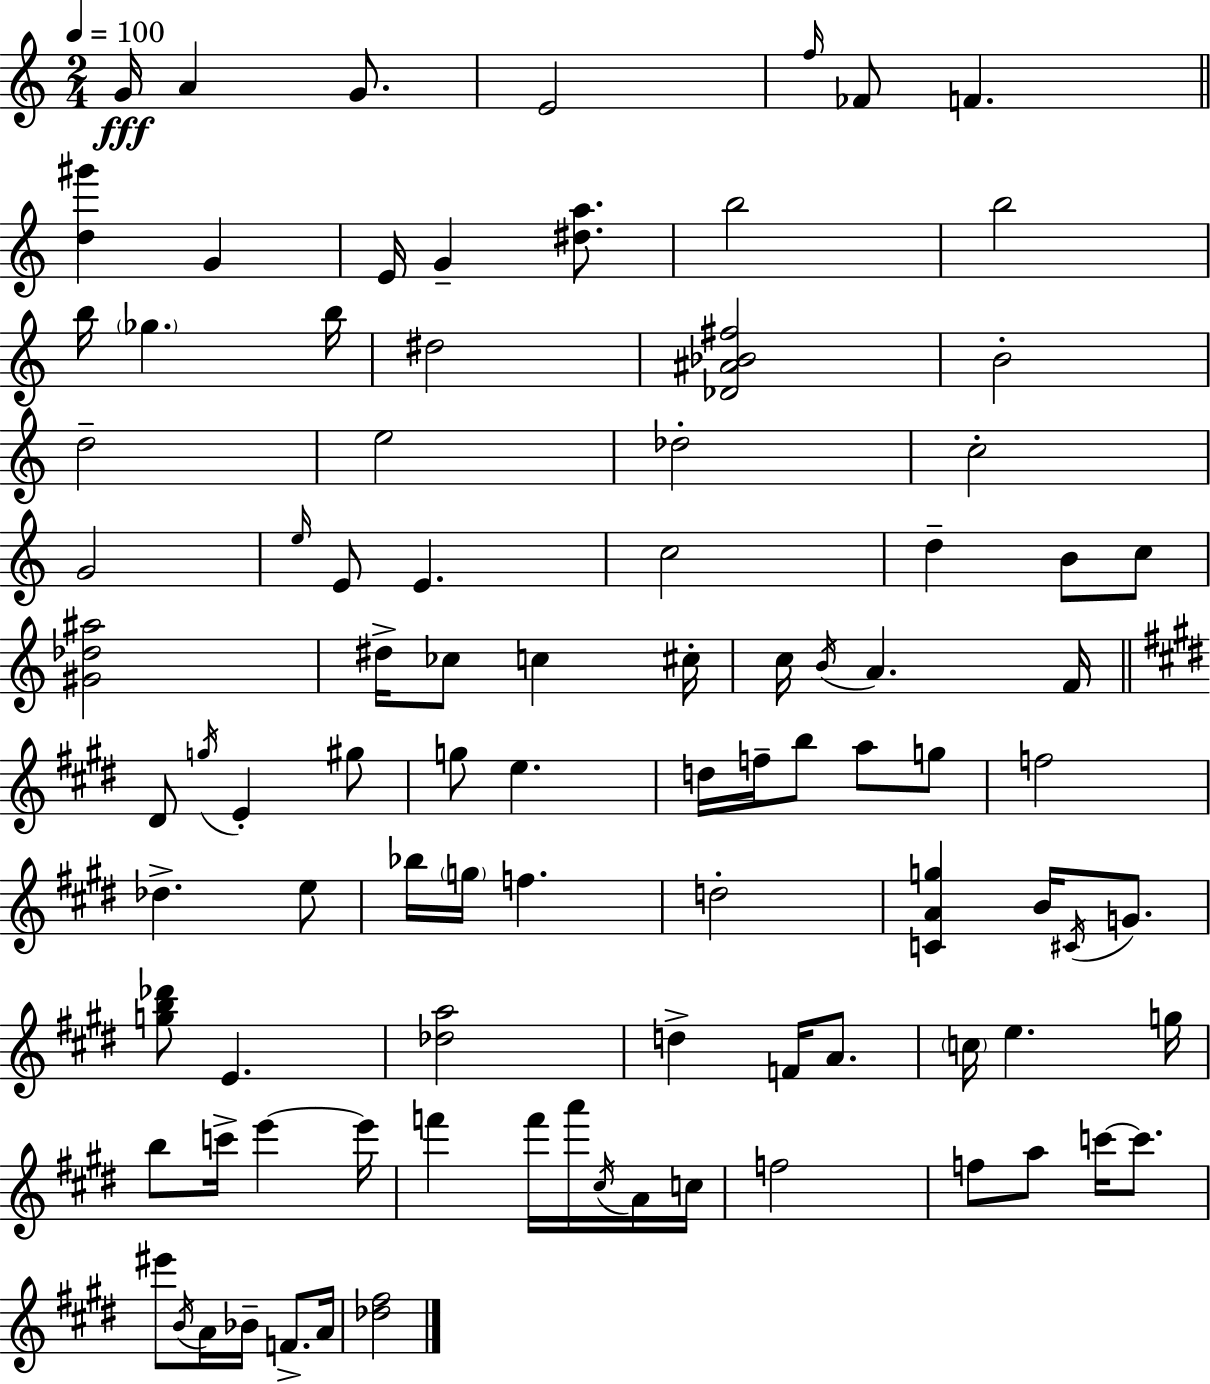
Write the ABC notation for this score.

X:1
T:
M:2/4
L:1/8
Q:1/4=100
K:Am
!fff!G/2 A2 G3/2 | E4 | {f/2} _F =F3 ||
K:C
[d^g']2 =G2 | E/2 !tenuto!G2 [^da]3/2 | b4 | b4 |
b/2 _g3 b/2 | ^d4 | [_D^A_B^f]4 | .B4 |
!tenuto!d4 | e4 | ._d4 | .c4 |
G4 | {e/2} E E3 | c4 | !tenuto!d2 B c |
[^G_d^a]4 | !accent!^d/2 _c =c2 .^c/2 | c/2 {/B/2} A3 F/2 ||
K:E
D {/=g/2} .E2 ^g | =g e3 | =d/2 !tenuto!=f/2 b a =g | =f4 |
!accent!_d3 e | _b/2 =g/2 =f3 | .=d4 | [=CA=g]2 B/2 {/^C/2} =G3/2 |
[=gb_d'] E3 | [_da]4 | !accent!=d2 =F/2 A3/2 | =c/2 e3 =g/2 |
b !accent!=c'/2 e'2- e'/2 | =f'2 =f'/2 a'/2 {/c/2} A/2 =c/2 | =f4 | =f a =c'/2- =c'3/2 |
^e' {/B/2} A/2 !tenuto!_B/2 !accent!=F3/2 A/2 | [_df]4 |]